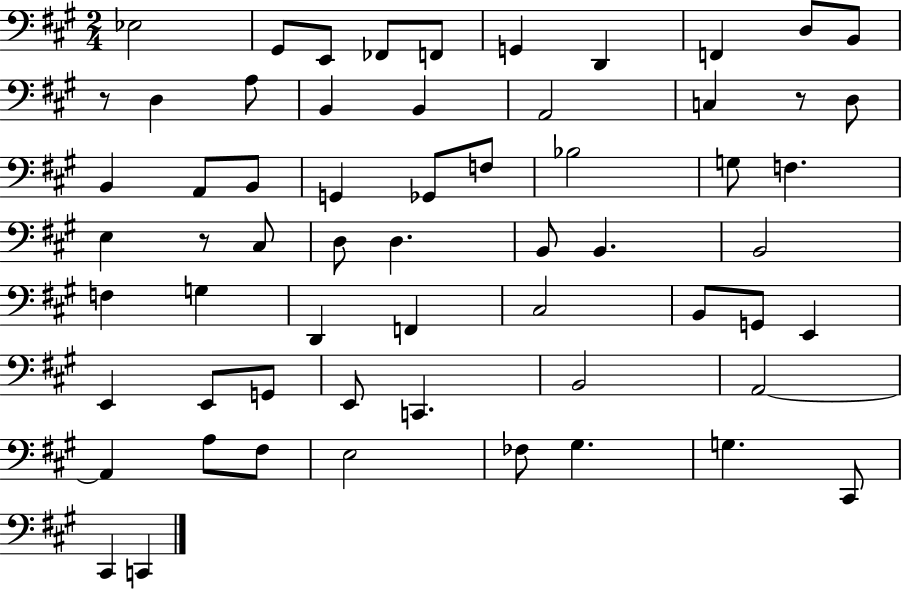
{
  \clef bass
  \numericTimeSignature
  \time 2/4
  \key a \major
  ees2 | gis,8 e,8 fes,8 f,8 | g,4 d,4 | f,4 d8 b,8 | \break r8 d4 a8 | b,4 b,4 | a,2 | c4 r8 d8 | \break b,4 a,8 b,8 | g,4 ges,8 f8 | bes2 | g8 f4. | \break e4 r8 cis8 | d8 d4. | b,8 b,4. | b,2 | \break f4 g4 | d,4 f,4 | cis2 | b,8 g,8 e,4 | \break e,4 e,8 g,8 | e,8 c,4. | b,2 | a,2~ | \break a,4 a8 fis8 | e2 | fes8 gis4. | g4. cis,8 | \break cis,4 c,4 | \bar "|."
}